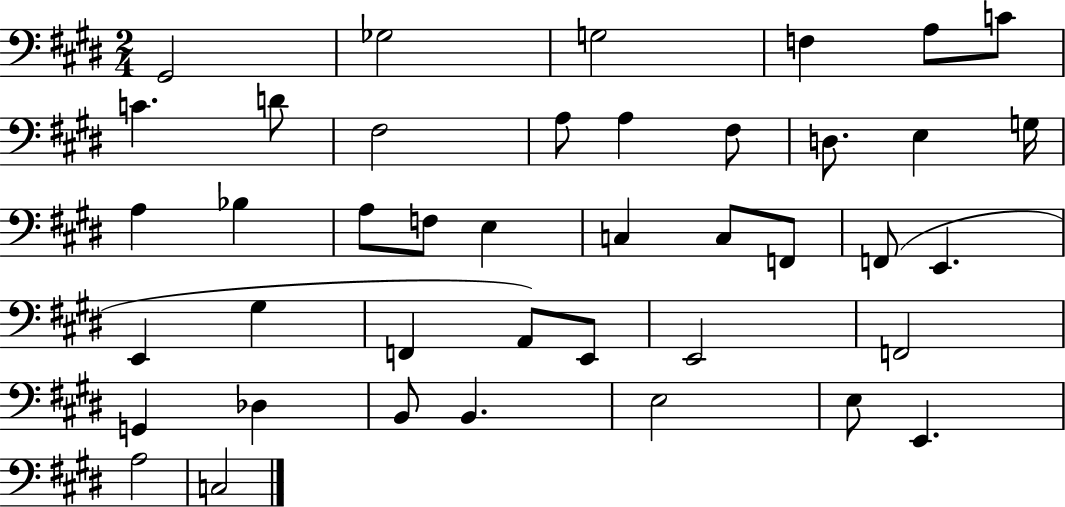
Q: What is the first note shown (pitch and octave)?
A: G#2